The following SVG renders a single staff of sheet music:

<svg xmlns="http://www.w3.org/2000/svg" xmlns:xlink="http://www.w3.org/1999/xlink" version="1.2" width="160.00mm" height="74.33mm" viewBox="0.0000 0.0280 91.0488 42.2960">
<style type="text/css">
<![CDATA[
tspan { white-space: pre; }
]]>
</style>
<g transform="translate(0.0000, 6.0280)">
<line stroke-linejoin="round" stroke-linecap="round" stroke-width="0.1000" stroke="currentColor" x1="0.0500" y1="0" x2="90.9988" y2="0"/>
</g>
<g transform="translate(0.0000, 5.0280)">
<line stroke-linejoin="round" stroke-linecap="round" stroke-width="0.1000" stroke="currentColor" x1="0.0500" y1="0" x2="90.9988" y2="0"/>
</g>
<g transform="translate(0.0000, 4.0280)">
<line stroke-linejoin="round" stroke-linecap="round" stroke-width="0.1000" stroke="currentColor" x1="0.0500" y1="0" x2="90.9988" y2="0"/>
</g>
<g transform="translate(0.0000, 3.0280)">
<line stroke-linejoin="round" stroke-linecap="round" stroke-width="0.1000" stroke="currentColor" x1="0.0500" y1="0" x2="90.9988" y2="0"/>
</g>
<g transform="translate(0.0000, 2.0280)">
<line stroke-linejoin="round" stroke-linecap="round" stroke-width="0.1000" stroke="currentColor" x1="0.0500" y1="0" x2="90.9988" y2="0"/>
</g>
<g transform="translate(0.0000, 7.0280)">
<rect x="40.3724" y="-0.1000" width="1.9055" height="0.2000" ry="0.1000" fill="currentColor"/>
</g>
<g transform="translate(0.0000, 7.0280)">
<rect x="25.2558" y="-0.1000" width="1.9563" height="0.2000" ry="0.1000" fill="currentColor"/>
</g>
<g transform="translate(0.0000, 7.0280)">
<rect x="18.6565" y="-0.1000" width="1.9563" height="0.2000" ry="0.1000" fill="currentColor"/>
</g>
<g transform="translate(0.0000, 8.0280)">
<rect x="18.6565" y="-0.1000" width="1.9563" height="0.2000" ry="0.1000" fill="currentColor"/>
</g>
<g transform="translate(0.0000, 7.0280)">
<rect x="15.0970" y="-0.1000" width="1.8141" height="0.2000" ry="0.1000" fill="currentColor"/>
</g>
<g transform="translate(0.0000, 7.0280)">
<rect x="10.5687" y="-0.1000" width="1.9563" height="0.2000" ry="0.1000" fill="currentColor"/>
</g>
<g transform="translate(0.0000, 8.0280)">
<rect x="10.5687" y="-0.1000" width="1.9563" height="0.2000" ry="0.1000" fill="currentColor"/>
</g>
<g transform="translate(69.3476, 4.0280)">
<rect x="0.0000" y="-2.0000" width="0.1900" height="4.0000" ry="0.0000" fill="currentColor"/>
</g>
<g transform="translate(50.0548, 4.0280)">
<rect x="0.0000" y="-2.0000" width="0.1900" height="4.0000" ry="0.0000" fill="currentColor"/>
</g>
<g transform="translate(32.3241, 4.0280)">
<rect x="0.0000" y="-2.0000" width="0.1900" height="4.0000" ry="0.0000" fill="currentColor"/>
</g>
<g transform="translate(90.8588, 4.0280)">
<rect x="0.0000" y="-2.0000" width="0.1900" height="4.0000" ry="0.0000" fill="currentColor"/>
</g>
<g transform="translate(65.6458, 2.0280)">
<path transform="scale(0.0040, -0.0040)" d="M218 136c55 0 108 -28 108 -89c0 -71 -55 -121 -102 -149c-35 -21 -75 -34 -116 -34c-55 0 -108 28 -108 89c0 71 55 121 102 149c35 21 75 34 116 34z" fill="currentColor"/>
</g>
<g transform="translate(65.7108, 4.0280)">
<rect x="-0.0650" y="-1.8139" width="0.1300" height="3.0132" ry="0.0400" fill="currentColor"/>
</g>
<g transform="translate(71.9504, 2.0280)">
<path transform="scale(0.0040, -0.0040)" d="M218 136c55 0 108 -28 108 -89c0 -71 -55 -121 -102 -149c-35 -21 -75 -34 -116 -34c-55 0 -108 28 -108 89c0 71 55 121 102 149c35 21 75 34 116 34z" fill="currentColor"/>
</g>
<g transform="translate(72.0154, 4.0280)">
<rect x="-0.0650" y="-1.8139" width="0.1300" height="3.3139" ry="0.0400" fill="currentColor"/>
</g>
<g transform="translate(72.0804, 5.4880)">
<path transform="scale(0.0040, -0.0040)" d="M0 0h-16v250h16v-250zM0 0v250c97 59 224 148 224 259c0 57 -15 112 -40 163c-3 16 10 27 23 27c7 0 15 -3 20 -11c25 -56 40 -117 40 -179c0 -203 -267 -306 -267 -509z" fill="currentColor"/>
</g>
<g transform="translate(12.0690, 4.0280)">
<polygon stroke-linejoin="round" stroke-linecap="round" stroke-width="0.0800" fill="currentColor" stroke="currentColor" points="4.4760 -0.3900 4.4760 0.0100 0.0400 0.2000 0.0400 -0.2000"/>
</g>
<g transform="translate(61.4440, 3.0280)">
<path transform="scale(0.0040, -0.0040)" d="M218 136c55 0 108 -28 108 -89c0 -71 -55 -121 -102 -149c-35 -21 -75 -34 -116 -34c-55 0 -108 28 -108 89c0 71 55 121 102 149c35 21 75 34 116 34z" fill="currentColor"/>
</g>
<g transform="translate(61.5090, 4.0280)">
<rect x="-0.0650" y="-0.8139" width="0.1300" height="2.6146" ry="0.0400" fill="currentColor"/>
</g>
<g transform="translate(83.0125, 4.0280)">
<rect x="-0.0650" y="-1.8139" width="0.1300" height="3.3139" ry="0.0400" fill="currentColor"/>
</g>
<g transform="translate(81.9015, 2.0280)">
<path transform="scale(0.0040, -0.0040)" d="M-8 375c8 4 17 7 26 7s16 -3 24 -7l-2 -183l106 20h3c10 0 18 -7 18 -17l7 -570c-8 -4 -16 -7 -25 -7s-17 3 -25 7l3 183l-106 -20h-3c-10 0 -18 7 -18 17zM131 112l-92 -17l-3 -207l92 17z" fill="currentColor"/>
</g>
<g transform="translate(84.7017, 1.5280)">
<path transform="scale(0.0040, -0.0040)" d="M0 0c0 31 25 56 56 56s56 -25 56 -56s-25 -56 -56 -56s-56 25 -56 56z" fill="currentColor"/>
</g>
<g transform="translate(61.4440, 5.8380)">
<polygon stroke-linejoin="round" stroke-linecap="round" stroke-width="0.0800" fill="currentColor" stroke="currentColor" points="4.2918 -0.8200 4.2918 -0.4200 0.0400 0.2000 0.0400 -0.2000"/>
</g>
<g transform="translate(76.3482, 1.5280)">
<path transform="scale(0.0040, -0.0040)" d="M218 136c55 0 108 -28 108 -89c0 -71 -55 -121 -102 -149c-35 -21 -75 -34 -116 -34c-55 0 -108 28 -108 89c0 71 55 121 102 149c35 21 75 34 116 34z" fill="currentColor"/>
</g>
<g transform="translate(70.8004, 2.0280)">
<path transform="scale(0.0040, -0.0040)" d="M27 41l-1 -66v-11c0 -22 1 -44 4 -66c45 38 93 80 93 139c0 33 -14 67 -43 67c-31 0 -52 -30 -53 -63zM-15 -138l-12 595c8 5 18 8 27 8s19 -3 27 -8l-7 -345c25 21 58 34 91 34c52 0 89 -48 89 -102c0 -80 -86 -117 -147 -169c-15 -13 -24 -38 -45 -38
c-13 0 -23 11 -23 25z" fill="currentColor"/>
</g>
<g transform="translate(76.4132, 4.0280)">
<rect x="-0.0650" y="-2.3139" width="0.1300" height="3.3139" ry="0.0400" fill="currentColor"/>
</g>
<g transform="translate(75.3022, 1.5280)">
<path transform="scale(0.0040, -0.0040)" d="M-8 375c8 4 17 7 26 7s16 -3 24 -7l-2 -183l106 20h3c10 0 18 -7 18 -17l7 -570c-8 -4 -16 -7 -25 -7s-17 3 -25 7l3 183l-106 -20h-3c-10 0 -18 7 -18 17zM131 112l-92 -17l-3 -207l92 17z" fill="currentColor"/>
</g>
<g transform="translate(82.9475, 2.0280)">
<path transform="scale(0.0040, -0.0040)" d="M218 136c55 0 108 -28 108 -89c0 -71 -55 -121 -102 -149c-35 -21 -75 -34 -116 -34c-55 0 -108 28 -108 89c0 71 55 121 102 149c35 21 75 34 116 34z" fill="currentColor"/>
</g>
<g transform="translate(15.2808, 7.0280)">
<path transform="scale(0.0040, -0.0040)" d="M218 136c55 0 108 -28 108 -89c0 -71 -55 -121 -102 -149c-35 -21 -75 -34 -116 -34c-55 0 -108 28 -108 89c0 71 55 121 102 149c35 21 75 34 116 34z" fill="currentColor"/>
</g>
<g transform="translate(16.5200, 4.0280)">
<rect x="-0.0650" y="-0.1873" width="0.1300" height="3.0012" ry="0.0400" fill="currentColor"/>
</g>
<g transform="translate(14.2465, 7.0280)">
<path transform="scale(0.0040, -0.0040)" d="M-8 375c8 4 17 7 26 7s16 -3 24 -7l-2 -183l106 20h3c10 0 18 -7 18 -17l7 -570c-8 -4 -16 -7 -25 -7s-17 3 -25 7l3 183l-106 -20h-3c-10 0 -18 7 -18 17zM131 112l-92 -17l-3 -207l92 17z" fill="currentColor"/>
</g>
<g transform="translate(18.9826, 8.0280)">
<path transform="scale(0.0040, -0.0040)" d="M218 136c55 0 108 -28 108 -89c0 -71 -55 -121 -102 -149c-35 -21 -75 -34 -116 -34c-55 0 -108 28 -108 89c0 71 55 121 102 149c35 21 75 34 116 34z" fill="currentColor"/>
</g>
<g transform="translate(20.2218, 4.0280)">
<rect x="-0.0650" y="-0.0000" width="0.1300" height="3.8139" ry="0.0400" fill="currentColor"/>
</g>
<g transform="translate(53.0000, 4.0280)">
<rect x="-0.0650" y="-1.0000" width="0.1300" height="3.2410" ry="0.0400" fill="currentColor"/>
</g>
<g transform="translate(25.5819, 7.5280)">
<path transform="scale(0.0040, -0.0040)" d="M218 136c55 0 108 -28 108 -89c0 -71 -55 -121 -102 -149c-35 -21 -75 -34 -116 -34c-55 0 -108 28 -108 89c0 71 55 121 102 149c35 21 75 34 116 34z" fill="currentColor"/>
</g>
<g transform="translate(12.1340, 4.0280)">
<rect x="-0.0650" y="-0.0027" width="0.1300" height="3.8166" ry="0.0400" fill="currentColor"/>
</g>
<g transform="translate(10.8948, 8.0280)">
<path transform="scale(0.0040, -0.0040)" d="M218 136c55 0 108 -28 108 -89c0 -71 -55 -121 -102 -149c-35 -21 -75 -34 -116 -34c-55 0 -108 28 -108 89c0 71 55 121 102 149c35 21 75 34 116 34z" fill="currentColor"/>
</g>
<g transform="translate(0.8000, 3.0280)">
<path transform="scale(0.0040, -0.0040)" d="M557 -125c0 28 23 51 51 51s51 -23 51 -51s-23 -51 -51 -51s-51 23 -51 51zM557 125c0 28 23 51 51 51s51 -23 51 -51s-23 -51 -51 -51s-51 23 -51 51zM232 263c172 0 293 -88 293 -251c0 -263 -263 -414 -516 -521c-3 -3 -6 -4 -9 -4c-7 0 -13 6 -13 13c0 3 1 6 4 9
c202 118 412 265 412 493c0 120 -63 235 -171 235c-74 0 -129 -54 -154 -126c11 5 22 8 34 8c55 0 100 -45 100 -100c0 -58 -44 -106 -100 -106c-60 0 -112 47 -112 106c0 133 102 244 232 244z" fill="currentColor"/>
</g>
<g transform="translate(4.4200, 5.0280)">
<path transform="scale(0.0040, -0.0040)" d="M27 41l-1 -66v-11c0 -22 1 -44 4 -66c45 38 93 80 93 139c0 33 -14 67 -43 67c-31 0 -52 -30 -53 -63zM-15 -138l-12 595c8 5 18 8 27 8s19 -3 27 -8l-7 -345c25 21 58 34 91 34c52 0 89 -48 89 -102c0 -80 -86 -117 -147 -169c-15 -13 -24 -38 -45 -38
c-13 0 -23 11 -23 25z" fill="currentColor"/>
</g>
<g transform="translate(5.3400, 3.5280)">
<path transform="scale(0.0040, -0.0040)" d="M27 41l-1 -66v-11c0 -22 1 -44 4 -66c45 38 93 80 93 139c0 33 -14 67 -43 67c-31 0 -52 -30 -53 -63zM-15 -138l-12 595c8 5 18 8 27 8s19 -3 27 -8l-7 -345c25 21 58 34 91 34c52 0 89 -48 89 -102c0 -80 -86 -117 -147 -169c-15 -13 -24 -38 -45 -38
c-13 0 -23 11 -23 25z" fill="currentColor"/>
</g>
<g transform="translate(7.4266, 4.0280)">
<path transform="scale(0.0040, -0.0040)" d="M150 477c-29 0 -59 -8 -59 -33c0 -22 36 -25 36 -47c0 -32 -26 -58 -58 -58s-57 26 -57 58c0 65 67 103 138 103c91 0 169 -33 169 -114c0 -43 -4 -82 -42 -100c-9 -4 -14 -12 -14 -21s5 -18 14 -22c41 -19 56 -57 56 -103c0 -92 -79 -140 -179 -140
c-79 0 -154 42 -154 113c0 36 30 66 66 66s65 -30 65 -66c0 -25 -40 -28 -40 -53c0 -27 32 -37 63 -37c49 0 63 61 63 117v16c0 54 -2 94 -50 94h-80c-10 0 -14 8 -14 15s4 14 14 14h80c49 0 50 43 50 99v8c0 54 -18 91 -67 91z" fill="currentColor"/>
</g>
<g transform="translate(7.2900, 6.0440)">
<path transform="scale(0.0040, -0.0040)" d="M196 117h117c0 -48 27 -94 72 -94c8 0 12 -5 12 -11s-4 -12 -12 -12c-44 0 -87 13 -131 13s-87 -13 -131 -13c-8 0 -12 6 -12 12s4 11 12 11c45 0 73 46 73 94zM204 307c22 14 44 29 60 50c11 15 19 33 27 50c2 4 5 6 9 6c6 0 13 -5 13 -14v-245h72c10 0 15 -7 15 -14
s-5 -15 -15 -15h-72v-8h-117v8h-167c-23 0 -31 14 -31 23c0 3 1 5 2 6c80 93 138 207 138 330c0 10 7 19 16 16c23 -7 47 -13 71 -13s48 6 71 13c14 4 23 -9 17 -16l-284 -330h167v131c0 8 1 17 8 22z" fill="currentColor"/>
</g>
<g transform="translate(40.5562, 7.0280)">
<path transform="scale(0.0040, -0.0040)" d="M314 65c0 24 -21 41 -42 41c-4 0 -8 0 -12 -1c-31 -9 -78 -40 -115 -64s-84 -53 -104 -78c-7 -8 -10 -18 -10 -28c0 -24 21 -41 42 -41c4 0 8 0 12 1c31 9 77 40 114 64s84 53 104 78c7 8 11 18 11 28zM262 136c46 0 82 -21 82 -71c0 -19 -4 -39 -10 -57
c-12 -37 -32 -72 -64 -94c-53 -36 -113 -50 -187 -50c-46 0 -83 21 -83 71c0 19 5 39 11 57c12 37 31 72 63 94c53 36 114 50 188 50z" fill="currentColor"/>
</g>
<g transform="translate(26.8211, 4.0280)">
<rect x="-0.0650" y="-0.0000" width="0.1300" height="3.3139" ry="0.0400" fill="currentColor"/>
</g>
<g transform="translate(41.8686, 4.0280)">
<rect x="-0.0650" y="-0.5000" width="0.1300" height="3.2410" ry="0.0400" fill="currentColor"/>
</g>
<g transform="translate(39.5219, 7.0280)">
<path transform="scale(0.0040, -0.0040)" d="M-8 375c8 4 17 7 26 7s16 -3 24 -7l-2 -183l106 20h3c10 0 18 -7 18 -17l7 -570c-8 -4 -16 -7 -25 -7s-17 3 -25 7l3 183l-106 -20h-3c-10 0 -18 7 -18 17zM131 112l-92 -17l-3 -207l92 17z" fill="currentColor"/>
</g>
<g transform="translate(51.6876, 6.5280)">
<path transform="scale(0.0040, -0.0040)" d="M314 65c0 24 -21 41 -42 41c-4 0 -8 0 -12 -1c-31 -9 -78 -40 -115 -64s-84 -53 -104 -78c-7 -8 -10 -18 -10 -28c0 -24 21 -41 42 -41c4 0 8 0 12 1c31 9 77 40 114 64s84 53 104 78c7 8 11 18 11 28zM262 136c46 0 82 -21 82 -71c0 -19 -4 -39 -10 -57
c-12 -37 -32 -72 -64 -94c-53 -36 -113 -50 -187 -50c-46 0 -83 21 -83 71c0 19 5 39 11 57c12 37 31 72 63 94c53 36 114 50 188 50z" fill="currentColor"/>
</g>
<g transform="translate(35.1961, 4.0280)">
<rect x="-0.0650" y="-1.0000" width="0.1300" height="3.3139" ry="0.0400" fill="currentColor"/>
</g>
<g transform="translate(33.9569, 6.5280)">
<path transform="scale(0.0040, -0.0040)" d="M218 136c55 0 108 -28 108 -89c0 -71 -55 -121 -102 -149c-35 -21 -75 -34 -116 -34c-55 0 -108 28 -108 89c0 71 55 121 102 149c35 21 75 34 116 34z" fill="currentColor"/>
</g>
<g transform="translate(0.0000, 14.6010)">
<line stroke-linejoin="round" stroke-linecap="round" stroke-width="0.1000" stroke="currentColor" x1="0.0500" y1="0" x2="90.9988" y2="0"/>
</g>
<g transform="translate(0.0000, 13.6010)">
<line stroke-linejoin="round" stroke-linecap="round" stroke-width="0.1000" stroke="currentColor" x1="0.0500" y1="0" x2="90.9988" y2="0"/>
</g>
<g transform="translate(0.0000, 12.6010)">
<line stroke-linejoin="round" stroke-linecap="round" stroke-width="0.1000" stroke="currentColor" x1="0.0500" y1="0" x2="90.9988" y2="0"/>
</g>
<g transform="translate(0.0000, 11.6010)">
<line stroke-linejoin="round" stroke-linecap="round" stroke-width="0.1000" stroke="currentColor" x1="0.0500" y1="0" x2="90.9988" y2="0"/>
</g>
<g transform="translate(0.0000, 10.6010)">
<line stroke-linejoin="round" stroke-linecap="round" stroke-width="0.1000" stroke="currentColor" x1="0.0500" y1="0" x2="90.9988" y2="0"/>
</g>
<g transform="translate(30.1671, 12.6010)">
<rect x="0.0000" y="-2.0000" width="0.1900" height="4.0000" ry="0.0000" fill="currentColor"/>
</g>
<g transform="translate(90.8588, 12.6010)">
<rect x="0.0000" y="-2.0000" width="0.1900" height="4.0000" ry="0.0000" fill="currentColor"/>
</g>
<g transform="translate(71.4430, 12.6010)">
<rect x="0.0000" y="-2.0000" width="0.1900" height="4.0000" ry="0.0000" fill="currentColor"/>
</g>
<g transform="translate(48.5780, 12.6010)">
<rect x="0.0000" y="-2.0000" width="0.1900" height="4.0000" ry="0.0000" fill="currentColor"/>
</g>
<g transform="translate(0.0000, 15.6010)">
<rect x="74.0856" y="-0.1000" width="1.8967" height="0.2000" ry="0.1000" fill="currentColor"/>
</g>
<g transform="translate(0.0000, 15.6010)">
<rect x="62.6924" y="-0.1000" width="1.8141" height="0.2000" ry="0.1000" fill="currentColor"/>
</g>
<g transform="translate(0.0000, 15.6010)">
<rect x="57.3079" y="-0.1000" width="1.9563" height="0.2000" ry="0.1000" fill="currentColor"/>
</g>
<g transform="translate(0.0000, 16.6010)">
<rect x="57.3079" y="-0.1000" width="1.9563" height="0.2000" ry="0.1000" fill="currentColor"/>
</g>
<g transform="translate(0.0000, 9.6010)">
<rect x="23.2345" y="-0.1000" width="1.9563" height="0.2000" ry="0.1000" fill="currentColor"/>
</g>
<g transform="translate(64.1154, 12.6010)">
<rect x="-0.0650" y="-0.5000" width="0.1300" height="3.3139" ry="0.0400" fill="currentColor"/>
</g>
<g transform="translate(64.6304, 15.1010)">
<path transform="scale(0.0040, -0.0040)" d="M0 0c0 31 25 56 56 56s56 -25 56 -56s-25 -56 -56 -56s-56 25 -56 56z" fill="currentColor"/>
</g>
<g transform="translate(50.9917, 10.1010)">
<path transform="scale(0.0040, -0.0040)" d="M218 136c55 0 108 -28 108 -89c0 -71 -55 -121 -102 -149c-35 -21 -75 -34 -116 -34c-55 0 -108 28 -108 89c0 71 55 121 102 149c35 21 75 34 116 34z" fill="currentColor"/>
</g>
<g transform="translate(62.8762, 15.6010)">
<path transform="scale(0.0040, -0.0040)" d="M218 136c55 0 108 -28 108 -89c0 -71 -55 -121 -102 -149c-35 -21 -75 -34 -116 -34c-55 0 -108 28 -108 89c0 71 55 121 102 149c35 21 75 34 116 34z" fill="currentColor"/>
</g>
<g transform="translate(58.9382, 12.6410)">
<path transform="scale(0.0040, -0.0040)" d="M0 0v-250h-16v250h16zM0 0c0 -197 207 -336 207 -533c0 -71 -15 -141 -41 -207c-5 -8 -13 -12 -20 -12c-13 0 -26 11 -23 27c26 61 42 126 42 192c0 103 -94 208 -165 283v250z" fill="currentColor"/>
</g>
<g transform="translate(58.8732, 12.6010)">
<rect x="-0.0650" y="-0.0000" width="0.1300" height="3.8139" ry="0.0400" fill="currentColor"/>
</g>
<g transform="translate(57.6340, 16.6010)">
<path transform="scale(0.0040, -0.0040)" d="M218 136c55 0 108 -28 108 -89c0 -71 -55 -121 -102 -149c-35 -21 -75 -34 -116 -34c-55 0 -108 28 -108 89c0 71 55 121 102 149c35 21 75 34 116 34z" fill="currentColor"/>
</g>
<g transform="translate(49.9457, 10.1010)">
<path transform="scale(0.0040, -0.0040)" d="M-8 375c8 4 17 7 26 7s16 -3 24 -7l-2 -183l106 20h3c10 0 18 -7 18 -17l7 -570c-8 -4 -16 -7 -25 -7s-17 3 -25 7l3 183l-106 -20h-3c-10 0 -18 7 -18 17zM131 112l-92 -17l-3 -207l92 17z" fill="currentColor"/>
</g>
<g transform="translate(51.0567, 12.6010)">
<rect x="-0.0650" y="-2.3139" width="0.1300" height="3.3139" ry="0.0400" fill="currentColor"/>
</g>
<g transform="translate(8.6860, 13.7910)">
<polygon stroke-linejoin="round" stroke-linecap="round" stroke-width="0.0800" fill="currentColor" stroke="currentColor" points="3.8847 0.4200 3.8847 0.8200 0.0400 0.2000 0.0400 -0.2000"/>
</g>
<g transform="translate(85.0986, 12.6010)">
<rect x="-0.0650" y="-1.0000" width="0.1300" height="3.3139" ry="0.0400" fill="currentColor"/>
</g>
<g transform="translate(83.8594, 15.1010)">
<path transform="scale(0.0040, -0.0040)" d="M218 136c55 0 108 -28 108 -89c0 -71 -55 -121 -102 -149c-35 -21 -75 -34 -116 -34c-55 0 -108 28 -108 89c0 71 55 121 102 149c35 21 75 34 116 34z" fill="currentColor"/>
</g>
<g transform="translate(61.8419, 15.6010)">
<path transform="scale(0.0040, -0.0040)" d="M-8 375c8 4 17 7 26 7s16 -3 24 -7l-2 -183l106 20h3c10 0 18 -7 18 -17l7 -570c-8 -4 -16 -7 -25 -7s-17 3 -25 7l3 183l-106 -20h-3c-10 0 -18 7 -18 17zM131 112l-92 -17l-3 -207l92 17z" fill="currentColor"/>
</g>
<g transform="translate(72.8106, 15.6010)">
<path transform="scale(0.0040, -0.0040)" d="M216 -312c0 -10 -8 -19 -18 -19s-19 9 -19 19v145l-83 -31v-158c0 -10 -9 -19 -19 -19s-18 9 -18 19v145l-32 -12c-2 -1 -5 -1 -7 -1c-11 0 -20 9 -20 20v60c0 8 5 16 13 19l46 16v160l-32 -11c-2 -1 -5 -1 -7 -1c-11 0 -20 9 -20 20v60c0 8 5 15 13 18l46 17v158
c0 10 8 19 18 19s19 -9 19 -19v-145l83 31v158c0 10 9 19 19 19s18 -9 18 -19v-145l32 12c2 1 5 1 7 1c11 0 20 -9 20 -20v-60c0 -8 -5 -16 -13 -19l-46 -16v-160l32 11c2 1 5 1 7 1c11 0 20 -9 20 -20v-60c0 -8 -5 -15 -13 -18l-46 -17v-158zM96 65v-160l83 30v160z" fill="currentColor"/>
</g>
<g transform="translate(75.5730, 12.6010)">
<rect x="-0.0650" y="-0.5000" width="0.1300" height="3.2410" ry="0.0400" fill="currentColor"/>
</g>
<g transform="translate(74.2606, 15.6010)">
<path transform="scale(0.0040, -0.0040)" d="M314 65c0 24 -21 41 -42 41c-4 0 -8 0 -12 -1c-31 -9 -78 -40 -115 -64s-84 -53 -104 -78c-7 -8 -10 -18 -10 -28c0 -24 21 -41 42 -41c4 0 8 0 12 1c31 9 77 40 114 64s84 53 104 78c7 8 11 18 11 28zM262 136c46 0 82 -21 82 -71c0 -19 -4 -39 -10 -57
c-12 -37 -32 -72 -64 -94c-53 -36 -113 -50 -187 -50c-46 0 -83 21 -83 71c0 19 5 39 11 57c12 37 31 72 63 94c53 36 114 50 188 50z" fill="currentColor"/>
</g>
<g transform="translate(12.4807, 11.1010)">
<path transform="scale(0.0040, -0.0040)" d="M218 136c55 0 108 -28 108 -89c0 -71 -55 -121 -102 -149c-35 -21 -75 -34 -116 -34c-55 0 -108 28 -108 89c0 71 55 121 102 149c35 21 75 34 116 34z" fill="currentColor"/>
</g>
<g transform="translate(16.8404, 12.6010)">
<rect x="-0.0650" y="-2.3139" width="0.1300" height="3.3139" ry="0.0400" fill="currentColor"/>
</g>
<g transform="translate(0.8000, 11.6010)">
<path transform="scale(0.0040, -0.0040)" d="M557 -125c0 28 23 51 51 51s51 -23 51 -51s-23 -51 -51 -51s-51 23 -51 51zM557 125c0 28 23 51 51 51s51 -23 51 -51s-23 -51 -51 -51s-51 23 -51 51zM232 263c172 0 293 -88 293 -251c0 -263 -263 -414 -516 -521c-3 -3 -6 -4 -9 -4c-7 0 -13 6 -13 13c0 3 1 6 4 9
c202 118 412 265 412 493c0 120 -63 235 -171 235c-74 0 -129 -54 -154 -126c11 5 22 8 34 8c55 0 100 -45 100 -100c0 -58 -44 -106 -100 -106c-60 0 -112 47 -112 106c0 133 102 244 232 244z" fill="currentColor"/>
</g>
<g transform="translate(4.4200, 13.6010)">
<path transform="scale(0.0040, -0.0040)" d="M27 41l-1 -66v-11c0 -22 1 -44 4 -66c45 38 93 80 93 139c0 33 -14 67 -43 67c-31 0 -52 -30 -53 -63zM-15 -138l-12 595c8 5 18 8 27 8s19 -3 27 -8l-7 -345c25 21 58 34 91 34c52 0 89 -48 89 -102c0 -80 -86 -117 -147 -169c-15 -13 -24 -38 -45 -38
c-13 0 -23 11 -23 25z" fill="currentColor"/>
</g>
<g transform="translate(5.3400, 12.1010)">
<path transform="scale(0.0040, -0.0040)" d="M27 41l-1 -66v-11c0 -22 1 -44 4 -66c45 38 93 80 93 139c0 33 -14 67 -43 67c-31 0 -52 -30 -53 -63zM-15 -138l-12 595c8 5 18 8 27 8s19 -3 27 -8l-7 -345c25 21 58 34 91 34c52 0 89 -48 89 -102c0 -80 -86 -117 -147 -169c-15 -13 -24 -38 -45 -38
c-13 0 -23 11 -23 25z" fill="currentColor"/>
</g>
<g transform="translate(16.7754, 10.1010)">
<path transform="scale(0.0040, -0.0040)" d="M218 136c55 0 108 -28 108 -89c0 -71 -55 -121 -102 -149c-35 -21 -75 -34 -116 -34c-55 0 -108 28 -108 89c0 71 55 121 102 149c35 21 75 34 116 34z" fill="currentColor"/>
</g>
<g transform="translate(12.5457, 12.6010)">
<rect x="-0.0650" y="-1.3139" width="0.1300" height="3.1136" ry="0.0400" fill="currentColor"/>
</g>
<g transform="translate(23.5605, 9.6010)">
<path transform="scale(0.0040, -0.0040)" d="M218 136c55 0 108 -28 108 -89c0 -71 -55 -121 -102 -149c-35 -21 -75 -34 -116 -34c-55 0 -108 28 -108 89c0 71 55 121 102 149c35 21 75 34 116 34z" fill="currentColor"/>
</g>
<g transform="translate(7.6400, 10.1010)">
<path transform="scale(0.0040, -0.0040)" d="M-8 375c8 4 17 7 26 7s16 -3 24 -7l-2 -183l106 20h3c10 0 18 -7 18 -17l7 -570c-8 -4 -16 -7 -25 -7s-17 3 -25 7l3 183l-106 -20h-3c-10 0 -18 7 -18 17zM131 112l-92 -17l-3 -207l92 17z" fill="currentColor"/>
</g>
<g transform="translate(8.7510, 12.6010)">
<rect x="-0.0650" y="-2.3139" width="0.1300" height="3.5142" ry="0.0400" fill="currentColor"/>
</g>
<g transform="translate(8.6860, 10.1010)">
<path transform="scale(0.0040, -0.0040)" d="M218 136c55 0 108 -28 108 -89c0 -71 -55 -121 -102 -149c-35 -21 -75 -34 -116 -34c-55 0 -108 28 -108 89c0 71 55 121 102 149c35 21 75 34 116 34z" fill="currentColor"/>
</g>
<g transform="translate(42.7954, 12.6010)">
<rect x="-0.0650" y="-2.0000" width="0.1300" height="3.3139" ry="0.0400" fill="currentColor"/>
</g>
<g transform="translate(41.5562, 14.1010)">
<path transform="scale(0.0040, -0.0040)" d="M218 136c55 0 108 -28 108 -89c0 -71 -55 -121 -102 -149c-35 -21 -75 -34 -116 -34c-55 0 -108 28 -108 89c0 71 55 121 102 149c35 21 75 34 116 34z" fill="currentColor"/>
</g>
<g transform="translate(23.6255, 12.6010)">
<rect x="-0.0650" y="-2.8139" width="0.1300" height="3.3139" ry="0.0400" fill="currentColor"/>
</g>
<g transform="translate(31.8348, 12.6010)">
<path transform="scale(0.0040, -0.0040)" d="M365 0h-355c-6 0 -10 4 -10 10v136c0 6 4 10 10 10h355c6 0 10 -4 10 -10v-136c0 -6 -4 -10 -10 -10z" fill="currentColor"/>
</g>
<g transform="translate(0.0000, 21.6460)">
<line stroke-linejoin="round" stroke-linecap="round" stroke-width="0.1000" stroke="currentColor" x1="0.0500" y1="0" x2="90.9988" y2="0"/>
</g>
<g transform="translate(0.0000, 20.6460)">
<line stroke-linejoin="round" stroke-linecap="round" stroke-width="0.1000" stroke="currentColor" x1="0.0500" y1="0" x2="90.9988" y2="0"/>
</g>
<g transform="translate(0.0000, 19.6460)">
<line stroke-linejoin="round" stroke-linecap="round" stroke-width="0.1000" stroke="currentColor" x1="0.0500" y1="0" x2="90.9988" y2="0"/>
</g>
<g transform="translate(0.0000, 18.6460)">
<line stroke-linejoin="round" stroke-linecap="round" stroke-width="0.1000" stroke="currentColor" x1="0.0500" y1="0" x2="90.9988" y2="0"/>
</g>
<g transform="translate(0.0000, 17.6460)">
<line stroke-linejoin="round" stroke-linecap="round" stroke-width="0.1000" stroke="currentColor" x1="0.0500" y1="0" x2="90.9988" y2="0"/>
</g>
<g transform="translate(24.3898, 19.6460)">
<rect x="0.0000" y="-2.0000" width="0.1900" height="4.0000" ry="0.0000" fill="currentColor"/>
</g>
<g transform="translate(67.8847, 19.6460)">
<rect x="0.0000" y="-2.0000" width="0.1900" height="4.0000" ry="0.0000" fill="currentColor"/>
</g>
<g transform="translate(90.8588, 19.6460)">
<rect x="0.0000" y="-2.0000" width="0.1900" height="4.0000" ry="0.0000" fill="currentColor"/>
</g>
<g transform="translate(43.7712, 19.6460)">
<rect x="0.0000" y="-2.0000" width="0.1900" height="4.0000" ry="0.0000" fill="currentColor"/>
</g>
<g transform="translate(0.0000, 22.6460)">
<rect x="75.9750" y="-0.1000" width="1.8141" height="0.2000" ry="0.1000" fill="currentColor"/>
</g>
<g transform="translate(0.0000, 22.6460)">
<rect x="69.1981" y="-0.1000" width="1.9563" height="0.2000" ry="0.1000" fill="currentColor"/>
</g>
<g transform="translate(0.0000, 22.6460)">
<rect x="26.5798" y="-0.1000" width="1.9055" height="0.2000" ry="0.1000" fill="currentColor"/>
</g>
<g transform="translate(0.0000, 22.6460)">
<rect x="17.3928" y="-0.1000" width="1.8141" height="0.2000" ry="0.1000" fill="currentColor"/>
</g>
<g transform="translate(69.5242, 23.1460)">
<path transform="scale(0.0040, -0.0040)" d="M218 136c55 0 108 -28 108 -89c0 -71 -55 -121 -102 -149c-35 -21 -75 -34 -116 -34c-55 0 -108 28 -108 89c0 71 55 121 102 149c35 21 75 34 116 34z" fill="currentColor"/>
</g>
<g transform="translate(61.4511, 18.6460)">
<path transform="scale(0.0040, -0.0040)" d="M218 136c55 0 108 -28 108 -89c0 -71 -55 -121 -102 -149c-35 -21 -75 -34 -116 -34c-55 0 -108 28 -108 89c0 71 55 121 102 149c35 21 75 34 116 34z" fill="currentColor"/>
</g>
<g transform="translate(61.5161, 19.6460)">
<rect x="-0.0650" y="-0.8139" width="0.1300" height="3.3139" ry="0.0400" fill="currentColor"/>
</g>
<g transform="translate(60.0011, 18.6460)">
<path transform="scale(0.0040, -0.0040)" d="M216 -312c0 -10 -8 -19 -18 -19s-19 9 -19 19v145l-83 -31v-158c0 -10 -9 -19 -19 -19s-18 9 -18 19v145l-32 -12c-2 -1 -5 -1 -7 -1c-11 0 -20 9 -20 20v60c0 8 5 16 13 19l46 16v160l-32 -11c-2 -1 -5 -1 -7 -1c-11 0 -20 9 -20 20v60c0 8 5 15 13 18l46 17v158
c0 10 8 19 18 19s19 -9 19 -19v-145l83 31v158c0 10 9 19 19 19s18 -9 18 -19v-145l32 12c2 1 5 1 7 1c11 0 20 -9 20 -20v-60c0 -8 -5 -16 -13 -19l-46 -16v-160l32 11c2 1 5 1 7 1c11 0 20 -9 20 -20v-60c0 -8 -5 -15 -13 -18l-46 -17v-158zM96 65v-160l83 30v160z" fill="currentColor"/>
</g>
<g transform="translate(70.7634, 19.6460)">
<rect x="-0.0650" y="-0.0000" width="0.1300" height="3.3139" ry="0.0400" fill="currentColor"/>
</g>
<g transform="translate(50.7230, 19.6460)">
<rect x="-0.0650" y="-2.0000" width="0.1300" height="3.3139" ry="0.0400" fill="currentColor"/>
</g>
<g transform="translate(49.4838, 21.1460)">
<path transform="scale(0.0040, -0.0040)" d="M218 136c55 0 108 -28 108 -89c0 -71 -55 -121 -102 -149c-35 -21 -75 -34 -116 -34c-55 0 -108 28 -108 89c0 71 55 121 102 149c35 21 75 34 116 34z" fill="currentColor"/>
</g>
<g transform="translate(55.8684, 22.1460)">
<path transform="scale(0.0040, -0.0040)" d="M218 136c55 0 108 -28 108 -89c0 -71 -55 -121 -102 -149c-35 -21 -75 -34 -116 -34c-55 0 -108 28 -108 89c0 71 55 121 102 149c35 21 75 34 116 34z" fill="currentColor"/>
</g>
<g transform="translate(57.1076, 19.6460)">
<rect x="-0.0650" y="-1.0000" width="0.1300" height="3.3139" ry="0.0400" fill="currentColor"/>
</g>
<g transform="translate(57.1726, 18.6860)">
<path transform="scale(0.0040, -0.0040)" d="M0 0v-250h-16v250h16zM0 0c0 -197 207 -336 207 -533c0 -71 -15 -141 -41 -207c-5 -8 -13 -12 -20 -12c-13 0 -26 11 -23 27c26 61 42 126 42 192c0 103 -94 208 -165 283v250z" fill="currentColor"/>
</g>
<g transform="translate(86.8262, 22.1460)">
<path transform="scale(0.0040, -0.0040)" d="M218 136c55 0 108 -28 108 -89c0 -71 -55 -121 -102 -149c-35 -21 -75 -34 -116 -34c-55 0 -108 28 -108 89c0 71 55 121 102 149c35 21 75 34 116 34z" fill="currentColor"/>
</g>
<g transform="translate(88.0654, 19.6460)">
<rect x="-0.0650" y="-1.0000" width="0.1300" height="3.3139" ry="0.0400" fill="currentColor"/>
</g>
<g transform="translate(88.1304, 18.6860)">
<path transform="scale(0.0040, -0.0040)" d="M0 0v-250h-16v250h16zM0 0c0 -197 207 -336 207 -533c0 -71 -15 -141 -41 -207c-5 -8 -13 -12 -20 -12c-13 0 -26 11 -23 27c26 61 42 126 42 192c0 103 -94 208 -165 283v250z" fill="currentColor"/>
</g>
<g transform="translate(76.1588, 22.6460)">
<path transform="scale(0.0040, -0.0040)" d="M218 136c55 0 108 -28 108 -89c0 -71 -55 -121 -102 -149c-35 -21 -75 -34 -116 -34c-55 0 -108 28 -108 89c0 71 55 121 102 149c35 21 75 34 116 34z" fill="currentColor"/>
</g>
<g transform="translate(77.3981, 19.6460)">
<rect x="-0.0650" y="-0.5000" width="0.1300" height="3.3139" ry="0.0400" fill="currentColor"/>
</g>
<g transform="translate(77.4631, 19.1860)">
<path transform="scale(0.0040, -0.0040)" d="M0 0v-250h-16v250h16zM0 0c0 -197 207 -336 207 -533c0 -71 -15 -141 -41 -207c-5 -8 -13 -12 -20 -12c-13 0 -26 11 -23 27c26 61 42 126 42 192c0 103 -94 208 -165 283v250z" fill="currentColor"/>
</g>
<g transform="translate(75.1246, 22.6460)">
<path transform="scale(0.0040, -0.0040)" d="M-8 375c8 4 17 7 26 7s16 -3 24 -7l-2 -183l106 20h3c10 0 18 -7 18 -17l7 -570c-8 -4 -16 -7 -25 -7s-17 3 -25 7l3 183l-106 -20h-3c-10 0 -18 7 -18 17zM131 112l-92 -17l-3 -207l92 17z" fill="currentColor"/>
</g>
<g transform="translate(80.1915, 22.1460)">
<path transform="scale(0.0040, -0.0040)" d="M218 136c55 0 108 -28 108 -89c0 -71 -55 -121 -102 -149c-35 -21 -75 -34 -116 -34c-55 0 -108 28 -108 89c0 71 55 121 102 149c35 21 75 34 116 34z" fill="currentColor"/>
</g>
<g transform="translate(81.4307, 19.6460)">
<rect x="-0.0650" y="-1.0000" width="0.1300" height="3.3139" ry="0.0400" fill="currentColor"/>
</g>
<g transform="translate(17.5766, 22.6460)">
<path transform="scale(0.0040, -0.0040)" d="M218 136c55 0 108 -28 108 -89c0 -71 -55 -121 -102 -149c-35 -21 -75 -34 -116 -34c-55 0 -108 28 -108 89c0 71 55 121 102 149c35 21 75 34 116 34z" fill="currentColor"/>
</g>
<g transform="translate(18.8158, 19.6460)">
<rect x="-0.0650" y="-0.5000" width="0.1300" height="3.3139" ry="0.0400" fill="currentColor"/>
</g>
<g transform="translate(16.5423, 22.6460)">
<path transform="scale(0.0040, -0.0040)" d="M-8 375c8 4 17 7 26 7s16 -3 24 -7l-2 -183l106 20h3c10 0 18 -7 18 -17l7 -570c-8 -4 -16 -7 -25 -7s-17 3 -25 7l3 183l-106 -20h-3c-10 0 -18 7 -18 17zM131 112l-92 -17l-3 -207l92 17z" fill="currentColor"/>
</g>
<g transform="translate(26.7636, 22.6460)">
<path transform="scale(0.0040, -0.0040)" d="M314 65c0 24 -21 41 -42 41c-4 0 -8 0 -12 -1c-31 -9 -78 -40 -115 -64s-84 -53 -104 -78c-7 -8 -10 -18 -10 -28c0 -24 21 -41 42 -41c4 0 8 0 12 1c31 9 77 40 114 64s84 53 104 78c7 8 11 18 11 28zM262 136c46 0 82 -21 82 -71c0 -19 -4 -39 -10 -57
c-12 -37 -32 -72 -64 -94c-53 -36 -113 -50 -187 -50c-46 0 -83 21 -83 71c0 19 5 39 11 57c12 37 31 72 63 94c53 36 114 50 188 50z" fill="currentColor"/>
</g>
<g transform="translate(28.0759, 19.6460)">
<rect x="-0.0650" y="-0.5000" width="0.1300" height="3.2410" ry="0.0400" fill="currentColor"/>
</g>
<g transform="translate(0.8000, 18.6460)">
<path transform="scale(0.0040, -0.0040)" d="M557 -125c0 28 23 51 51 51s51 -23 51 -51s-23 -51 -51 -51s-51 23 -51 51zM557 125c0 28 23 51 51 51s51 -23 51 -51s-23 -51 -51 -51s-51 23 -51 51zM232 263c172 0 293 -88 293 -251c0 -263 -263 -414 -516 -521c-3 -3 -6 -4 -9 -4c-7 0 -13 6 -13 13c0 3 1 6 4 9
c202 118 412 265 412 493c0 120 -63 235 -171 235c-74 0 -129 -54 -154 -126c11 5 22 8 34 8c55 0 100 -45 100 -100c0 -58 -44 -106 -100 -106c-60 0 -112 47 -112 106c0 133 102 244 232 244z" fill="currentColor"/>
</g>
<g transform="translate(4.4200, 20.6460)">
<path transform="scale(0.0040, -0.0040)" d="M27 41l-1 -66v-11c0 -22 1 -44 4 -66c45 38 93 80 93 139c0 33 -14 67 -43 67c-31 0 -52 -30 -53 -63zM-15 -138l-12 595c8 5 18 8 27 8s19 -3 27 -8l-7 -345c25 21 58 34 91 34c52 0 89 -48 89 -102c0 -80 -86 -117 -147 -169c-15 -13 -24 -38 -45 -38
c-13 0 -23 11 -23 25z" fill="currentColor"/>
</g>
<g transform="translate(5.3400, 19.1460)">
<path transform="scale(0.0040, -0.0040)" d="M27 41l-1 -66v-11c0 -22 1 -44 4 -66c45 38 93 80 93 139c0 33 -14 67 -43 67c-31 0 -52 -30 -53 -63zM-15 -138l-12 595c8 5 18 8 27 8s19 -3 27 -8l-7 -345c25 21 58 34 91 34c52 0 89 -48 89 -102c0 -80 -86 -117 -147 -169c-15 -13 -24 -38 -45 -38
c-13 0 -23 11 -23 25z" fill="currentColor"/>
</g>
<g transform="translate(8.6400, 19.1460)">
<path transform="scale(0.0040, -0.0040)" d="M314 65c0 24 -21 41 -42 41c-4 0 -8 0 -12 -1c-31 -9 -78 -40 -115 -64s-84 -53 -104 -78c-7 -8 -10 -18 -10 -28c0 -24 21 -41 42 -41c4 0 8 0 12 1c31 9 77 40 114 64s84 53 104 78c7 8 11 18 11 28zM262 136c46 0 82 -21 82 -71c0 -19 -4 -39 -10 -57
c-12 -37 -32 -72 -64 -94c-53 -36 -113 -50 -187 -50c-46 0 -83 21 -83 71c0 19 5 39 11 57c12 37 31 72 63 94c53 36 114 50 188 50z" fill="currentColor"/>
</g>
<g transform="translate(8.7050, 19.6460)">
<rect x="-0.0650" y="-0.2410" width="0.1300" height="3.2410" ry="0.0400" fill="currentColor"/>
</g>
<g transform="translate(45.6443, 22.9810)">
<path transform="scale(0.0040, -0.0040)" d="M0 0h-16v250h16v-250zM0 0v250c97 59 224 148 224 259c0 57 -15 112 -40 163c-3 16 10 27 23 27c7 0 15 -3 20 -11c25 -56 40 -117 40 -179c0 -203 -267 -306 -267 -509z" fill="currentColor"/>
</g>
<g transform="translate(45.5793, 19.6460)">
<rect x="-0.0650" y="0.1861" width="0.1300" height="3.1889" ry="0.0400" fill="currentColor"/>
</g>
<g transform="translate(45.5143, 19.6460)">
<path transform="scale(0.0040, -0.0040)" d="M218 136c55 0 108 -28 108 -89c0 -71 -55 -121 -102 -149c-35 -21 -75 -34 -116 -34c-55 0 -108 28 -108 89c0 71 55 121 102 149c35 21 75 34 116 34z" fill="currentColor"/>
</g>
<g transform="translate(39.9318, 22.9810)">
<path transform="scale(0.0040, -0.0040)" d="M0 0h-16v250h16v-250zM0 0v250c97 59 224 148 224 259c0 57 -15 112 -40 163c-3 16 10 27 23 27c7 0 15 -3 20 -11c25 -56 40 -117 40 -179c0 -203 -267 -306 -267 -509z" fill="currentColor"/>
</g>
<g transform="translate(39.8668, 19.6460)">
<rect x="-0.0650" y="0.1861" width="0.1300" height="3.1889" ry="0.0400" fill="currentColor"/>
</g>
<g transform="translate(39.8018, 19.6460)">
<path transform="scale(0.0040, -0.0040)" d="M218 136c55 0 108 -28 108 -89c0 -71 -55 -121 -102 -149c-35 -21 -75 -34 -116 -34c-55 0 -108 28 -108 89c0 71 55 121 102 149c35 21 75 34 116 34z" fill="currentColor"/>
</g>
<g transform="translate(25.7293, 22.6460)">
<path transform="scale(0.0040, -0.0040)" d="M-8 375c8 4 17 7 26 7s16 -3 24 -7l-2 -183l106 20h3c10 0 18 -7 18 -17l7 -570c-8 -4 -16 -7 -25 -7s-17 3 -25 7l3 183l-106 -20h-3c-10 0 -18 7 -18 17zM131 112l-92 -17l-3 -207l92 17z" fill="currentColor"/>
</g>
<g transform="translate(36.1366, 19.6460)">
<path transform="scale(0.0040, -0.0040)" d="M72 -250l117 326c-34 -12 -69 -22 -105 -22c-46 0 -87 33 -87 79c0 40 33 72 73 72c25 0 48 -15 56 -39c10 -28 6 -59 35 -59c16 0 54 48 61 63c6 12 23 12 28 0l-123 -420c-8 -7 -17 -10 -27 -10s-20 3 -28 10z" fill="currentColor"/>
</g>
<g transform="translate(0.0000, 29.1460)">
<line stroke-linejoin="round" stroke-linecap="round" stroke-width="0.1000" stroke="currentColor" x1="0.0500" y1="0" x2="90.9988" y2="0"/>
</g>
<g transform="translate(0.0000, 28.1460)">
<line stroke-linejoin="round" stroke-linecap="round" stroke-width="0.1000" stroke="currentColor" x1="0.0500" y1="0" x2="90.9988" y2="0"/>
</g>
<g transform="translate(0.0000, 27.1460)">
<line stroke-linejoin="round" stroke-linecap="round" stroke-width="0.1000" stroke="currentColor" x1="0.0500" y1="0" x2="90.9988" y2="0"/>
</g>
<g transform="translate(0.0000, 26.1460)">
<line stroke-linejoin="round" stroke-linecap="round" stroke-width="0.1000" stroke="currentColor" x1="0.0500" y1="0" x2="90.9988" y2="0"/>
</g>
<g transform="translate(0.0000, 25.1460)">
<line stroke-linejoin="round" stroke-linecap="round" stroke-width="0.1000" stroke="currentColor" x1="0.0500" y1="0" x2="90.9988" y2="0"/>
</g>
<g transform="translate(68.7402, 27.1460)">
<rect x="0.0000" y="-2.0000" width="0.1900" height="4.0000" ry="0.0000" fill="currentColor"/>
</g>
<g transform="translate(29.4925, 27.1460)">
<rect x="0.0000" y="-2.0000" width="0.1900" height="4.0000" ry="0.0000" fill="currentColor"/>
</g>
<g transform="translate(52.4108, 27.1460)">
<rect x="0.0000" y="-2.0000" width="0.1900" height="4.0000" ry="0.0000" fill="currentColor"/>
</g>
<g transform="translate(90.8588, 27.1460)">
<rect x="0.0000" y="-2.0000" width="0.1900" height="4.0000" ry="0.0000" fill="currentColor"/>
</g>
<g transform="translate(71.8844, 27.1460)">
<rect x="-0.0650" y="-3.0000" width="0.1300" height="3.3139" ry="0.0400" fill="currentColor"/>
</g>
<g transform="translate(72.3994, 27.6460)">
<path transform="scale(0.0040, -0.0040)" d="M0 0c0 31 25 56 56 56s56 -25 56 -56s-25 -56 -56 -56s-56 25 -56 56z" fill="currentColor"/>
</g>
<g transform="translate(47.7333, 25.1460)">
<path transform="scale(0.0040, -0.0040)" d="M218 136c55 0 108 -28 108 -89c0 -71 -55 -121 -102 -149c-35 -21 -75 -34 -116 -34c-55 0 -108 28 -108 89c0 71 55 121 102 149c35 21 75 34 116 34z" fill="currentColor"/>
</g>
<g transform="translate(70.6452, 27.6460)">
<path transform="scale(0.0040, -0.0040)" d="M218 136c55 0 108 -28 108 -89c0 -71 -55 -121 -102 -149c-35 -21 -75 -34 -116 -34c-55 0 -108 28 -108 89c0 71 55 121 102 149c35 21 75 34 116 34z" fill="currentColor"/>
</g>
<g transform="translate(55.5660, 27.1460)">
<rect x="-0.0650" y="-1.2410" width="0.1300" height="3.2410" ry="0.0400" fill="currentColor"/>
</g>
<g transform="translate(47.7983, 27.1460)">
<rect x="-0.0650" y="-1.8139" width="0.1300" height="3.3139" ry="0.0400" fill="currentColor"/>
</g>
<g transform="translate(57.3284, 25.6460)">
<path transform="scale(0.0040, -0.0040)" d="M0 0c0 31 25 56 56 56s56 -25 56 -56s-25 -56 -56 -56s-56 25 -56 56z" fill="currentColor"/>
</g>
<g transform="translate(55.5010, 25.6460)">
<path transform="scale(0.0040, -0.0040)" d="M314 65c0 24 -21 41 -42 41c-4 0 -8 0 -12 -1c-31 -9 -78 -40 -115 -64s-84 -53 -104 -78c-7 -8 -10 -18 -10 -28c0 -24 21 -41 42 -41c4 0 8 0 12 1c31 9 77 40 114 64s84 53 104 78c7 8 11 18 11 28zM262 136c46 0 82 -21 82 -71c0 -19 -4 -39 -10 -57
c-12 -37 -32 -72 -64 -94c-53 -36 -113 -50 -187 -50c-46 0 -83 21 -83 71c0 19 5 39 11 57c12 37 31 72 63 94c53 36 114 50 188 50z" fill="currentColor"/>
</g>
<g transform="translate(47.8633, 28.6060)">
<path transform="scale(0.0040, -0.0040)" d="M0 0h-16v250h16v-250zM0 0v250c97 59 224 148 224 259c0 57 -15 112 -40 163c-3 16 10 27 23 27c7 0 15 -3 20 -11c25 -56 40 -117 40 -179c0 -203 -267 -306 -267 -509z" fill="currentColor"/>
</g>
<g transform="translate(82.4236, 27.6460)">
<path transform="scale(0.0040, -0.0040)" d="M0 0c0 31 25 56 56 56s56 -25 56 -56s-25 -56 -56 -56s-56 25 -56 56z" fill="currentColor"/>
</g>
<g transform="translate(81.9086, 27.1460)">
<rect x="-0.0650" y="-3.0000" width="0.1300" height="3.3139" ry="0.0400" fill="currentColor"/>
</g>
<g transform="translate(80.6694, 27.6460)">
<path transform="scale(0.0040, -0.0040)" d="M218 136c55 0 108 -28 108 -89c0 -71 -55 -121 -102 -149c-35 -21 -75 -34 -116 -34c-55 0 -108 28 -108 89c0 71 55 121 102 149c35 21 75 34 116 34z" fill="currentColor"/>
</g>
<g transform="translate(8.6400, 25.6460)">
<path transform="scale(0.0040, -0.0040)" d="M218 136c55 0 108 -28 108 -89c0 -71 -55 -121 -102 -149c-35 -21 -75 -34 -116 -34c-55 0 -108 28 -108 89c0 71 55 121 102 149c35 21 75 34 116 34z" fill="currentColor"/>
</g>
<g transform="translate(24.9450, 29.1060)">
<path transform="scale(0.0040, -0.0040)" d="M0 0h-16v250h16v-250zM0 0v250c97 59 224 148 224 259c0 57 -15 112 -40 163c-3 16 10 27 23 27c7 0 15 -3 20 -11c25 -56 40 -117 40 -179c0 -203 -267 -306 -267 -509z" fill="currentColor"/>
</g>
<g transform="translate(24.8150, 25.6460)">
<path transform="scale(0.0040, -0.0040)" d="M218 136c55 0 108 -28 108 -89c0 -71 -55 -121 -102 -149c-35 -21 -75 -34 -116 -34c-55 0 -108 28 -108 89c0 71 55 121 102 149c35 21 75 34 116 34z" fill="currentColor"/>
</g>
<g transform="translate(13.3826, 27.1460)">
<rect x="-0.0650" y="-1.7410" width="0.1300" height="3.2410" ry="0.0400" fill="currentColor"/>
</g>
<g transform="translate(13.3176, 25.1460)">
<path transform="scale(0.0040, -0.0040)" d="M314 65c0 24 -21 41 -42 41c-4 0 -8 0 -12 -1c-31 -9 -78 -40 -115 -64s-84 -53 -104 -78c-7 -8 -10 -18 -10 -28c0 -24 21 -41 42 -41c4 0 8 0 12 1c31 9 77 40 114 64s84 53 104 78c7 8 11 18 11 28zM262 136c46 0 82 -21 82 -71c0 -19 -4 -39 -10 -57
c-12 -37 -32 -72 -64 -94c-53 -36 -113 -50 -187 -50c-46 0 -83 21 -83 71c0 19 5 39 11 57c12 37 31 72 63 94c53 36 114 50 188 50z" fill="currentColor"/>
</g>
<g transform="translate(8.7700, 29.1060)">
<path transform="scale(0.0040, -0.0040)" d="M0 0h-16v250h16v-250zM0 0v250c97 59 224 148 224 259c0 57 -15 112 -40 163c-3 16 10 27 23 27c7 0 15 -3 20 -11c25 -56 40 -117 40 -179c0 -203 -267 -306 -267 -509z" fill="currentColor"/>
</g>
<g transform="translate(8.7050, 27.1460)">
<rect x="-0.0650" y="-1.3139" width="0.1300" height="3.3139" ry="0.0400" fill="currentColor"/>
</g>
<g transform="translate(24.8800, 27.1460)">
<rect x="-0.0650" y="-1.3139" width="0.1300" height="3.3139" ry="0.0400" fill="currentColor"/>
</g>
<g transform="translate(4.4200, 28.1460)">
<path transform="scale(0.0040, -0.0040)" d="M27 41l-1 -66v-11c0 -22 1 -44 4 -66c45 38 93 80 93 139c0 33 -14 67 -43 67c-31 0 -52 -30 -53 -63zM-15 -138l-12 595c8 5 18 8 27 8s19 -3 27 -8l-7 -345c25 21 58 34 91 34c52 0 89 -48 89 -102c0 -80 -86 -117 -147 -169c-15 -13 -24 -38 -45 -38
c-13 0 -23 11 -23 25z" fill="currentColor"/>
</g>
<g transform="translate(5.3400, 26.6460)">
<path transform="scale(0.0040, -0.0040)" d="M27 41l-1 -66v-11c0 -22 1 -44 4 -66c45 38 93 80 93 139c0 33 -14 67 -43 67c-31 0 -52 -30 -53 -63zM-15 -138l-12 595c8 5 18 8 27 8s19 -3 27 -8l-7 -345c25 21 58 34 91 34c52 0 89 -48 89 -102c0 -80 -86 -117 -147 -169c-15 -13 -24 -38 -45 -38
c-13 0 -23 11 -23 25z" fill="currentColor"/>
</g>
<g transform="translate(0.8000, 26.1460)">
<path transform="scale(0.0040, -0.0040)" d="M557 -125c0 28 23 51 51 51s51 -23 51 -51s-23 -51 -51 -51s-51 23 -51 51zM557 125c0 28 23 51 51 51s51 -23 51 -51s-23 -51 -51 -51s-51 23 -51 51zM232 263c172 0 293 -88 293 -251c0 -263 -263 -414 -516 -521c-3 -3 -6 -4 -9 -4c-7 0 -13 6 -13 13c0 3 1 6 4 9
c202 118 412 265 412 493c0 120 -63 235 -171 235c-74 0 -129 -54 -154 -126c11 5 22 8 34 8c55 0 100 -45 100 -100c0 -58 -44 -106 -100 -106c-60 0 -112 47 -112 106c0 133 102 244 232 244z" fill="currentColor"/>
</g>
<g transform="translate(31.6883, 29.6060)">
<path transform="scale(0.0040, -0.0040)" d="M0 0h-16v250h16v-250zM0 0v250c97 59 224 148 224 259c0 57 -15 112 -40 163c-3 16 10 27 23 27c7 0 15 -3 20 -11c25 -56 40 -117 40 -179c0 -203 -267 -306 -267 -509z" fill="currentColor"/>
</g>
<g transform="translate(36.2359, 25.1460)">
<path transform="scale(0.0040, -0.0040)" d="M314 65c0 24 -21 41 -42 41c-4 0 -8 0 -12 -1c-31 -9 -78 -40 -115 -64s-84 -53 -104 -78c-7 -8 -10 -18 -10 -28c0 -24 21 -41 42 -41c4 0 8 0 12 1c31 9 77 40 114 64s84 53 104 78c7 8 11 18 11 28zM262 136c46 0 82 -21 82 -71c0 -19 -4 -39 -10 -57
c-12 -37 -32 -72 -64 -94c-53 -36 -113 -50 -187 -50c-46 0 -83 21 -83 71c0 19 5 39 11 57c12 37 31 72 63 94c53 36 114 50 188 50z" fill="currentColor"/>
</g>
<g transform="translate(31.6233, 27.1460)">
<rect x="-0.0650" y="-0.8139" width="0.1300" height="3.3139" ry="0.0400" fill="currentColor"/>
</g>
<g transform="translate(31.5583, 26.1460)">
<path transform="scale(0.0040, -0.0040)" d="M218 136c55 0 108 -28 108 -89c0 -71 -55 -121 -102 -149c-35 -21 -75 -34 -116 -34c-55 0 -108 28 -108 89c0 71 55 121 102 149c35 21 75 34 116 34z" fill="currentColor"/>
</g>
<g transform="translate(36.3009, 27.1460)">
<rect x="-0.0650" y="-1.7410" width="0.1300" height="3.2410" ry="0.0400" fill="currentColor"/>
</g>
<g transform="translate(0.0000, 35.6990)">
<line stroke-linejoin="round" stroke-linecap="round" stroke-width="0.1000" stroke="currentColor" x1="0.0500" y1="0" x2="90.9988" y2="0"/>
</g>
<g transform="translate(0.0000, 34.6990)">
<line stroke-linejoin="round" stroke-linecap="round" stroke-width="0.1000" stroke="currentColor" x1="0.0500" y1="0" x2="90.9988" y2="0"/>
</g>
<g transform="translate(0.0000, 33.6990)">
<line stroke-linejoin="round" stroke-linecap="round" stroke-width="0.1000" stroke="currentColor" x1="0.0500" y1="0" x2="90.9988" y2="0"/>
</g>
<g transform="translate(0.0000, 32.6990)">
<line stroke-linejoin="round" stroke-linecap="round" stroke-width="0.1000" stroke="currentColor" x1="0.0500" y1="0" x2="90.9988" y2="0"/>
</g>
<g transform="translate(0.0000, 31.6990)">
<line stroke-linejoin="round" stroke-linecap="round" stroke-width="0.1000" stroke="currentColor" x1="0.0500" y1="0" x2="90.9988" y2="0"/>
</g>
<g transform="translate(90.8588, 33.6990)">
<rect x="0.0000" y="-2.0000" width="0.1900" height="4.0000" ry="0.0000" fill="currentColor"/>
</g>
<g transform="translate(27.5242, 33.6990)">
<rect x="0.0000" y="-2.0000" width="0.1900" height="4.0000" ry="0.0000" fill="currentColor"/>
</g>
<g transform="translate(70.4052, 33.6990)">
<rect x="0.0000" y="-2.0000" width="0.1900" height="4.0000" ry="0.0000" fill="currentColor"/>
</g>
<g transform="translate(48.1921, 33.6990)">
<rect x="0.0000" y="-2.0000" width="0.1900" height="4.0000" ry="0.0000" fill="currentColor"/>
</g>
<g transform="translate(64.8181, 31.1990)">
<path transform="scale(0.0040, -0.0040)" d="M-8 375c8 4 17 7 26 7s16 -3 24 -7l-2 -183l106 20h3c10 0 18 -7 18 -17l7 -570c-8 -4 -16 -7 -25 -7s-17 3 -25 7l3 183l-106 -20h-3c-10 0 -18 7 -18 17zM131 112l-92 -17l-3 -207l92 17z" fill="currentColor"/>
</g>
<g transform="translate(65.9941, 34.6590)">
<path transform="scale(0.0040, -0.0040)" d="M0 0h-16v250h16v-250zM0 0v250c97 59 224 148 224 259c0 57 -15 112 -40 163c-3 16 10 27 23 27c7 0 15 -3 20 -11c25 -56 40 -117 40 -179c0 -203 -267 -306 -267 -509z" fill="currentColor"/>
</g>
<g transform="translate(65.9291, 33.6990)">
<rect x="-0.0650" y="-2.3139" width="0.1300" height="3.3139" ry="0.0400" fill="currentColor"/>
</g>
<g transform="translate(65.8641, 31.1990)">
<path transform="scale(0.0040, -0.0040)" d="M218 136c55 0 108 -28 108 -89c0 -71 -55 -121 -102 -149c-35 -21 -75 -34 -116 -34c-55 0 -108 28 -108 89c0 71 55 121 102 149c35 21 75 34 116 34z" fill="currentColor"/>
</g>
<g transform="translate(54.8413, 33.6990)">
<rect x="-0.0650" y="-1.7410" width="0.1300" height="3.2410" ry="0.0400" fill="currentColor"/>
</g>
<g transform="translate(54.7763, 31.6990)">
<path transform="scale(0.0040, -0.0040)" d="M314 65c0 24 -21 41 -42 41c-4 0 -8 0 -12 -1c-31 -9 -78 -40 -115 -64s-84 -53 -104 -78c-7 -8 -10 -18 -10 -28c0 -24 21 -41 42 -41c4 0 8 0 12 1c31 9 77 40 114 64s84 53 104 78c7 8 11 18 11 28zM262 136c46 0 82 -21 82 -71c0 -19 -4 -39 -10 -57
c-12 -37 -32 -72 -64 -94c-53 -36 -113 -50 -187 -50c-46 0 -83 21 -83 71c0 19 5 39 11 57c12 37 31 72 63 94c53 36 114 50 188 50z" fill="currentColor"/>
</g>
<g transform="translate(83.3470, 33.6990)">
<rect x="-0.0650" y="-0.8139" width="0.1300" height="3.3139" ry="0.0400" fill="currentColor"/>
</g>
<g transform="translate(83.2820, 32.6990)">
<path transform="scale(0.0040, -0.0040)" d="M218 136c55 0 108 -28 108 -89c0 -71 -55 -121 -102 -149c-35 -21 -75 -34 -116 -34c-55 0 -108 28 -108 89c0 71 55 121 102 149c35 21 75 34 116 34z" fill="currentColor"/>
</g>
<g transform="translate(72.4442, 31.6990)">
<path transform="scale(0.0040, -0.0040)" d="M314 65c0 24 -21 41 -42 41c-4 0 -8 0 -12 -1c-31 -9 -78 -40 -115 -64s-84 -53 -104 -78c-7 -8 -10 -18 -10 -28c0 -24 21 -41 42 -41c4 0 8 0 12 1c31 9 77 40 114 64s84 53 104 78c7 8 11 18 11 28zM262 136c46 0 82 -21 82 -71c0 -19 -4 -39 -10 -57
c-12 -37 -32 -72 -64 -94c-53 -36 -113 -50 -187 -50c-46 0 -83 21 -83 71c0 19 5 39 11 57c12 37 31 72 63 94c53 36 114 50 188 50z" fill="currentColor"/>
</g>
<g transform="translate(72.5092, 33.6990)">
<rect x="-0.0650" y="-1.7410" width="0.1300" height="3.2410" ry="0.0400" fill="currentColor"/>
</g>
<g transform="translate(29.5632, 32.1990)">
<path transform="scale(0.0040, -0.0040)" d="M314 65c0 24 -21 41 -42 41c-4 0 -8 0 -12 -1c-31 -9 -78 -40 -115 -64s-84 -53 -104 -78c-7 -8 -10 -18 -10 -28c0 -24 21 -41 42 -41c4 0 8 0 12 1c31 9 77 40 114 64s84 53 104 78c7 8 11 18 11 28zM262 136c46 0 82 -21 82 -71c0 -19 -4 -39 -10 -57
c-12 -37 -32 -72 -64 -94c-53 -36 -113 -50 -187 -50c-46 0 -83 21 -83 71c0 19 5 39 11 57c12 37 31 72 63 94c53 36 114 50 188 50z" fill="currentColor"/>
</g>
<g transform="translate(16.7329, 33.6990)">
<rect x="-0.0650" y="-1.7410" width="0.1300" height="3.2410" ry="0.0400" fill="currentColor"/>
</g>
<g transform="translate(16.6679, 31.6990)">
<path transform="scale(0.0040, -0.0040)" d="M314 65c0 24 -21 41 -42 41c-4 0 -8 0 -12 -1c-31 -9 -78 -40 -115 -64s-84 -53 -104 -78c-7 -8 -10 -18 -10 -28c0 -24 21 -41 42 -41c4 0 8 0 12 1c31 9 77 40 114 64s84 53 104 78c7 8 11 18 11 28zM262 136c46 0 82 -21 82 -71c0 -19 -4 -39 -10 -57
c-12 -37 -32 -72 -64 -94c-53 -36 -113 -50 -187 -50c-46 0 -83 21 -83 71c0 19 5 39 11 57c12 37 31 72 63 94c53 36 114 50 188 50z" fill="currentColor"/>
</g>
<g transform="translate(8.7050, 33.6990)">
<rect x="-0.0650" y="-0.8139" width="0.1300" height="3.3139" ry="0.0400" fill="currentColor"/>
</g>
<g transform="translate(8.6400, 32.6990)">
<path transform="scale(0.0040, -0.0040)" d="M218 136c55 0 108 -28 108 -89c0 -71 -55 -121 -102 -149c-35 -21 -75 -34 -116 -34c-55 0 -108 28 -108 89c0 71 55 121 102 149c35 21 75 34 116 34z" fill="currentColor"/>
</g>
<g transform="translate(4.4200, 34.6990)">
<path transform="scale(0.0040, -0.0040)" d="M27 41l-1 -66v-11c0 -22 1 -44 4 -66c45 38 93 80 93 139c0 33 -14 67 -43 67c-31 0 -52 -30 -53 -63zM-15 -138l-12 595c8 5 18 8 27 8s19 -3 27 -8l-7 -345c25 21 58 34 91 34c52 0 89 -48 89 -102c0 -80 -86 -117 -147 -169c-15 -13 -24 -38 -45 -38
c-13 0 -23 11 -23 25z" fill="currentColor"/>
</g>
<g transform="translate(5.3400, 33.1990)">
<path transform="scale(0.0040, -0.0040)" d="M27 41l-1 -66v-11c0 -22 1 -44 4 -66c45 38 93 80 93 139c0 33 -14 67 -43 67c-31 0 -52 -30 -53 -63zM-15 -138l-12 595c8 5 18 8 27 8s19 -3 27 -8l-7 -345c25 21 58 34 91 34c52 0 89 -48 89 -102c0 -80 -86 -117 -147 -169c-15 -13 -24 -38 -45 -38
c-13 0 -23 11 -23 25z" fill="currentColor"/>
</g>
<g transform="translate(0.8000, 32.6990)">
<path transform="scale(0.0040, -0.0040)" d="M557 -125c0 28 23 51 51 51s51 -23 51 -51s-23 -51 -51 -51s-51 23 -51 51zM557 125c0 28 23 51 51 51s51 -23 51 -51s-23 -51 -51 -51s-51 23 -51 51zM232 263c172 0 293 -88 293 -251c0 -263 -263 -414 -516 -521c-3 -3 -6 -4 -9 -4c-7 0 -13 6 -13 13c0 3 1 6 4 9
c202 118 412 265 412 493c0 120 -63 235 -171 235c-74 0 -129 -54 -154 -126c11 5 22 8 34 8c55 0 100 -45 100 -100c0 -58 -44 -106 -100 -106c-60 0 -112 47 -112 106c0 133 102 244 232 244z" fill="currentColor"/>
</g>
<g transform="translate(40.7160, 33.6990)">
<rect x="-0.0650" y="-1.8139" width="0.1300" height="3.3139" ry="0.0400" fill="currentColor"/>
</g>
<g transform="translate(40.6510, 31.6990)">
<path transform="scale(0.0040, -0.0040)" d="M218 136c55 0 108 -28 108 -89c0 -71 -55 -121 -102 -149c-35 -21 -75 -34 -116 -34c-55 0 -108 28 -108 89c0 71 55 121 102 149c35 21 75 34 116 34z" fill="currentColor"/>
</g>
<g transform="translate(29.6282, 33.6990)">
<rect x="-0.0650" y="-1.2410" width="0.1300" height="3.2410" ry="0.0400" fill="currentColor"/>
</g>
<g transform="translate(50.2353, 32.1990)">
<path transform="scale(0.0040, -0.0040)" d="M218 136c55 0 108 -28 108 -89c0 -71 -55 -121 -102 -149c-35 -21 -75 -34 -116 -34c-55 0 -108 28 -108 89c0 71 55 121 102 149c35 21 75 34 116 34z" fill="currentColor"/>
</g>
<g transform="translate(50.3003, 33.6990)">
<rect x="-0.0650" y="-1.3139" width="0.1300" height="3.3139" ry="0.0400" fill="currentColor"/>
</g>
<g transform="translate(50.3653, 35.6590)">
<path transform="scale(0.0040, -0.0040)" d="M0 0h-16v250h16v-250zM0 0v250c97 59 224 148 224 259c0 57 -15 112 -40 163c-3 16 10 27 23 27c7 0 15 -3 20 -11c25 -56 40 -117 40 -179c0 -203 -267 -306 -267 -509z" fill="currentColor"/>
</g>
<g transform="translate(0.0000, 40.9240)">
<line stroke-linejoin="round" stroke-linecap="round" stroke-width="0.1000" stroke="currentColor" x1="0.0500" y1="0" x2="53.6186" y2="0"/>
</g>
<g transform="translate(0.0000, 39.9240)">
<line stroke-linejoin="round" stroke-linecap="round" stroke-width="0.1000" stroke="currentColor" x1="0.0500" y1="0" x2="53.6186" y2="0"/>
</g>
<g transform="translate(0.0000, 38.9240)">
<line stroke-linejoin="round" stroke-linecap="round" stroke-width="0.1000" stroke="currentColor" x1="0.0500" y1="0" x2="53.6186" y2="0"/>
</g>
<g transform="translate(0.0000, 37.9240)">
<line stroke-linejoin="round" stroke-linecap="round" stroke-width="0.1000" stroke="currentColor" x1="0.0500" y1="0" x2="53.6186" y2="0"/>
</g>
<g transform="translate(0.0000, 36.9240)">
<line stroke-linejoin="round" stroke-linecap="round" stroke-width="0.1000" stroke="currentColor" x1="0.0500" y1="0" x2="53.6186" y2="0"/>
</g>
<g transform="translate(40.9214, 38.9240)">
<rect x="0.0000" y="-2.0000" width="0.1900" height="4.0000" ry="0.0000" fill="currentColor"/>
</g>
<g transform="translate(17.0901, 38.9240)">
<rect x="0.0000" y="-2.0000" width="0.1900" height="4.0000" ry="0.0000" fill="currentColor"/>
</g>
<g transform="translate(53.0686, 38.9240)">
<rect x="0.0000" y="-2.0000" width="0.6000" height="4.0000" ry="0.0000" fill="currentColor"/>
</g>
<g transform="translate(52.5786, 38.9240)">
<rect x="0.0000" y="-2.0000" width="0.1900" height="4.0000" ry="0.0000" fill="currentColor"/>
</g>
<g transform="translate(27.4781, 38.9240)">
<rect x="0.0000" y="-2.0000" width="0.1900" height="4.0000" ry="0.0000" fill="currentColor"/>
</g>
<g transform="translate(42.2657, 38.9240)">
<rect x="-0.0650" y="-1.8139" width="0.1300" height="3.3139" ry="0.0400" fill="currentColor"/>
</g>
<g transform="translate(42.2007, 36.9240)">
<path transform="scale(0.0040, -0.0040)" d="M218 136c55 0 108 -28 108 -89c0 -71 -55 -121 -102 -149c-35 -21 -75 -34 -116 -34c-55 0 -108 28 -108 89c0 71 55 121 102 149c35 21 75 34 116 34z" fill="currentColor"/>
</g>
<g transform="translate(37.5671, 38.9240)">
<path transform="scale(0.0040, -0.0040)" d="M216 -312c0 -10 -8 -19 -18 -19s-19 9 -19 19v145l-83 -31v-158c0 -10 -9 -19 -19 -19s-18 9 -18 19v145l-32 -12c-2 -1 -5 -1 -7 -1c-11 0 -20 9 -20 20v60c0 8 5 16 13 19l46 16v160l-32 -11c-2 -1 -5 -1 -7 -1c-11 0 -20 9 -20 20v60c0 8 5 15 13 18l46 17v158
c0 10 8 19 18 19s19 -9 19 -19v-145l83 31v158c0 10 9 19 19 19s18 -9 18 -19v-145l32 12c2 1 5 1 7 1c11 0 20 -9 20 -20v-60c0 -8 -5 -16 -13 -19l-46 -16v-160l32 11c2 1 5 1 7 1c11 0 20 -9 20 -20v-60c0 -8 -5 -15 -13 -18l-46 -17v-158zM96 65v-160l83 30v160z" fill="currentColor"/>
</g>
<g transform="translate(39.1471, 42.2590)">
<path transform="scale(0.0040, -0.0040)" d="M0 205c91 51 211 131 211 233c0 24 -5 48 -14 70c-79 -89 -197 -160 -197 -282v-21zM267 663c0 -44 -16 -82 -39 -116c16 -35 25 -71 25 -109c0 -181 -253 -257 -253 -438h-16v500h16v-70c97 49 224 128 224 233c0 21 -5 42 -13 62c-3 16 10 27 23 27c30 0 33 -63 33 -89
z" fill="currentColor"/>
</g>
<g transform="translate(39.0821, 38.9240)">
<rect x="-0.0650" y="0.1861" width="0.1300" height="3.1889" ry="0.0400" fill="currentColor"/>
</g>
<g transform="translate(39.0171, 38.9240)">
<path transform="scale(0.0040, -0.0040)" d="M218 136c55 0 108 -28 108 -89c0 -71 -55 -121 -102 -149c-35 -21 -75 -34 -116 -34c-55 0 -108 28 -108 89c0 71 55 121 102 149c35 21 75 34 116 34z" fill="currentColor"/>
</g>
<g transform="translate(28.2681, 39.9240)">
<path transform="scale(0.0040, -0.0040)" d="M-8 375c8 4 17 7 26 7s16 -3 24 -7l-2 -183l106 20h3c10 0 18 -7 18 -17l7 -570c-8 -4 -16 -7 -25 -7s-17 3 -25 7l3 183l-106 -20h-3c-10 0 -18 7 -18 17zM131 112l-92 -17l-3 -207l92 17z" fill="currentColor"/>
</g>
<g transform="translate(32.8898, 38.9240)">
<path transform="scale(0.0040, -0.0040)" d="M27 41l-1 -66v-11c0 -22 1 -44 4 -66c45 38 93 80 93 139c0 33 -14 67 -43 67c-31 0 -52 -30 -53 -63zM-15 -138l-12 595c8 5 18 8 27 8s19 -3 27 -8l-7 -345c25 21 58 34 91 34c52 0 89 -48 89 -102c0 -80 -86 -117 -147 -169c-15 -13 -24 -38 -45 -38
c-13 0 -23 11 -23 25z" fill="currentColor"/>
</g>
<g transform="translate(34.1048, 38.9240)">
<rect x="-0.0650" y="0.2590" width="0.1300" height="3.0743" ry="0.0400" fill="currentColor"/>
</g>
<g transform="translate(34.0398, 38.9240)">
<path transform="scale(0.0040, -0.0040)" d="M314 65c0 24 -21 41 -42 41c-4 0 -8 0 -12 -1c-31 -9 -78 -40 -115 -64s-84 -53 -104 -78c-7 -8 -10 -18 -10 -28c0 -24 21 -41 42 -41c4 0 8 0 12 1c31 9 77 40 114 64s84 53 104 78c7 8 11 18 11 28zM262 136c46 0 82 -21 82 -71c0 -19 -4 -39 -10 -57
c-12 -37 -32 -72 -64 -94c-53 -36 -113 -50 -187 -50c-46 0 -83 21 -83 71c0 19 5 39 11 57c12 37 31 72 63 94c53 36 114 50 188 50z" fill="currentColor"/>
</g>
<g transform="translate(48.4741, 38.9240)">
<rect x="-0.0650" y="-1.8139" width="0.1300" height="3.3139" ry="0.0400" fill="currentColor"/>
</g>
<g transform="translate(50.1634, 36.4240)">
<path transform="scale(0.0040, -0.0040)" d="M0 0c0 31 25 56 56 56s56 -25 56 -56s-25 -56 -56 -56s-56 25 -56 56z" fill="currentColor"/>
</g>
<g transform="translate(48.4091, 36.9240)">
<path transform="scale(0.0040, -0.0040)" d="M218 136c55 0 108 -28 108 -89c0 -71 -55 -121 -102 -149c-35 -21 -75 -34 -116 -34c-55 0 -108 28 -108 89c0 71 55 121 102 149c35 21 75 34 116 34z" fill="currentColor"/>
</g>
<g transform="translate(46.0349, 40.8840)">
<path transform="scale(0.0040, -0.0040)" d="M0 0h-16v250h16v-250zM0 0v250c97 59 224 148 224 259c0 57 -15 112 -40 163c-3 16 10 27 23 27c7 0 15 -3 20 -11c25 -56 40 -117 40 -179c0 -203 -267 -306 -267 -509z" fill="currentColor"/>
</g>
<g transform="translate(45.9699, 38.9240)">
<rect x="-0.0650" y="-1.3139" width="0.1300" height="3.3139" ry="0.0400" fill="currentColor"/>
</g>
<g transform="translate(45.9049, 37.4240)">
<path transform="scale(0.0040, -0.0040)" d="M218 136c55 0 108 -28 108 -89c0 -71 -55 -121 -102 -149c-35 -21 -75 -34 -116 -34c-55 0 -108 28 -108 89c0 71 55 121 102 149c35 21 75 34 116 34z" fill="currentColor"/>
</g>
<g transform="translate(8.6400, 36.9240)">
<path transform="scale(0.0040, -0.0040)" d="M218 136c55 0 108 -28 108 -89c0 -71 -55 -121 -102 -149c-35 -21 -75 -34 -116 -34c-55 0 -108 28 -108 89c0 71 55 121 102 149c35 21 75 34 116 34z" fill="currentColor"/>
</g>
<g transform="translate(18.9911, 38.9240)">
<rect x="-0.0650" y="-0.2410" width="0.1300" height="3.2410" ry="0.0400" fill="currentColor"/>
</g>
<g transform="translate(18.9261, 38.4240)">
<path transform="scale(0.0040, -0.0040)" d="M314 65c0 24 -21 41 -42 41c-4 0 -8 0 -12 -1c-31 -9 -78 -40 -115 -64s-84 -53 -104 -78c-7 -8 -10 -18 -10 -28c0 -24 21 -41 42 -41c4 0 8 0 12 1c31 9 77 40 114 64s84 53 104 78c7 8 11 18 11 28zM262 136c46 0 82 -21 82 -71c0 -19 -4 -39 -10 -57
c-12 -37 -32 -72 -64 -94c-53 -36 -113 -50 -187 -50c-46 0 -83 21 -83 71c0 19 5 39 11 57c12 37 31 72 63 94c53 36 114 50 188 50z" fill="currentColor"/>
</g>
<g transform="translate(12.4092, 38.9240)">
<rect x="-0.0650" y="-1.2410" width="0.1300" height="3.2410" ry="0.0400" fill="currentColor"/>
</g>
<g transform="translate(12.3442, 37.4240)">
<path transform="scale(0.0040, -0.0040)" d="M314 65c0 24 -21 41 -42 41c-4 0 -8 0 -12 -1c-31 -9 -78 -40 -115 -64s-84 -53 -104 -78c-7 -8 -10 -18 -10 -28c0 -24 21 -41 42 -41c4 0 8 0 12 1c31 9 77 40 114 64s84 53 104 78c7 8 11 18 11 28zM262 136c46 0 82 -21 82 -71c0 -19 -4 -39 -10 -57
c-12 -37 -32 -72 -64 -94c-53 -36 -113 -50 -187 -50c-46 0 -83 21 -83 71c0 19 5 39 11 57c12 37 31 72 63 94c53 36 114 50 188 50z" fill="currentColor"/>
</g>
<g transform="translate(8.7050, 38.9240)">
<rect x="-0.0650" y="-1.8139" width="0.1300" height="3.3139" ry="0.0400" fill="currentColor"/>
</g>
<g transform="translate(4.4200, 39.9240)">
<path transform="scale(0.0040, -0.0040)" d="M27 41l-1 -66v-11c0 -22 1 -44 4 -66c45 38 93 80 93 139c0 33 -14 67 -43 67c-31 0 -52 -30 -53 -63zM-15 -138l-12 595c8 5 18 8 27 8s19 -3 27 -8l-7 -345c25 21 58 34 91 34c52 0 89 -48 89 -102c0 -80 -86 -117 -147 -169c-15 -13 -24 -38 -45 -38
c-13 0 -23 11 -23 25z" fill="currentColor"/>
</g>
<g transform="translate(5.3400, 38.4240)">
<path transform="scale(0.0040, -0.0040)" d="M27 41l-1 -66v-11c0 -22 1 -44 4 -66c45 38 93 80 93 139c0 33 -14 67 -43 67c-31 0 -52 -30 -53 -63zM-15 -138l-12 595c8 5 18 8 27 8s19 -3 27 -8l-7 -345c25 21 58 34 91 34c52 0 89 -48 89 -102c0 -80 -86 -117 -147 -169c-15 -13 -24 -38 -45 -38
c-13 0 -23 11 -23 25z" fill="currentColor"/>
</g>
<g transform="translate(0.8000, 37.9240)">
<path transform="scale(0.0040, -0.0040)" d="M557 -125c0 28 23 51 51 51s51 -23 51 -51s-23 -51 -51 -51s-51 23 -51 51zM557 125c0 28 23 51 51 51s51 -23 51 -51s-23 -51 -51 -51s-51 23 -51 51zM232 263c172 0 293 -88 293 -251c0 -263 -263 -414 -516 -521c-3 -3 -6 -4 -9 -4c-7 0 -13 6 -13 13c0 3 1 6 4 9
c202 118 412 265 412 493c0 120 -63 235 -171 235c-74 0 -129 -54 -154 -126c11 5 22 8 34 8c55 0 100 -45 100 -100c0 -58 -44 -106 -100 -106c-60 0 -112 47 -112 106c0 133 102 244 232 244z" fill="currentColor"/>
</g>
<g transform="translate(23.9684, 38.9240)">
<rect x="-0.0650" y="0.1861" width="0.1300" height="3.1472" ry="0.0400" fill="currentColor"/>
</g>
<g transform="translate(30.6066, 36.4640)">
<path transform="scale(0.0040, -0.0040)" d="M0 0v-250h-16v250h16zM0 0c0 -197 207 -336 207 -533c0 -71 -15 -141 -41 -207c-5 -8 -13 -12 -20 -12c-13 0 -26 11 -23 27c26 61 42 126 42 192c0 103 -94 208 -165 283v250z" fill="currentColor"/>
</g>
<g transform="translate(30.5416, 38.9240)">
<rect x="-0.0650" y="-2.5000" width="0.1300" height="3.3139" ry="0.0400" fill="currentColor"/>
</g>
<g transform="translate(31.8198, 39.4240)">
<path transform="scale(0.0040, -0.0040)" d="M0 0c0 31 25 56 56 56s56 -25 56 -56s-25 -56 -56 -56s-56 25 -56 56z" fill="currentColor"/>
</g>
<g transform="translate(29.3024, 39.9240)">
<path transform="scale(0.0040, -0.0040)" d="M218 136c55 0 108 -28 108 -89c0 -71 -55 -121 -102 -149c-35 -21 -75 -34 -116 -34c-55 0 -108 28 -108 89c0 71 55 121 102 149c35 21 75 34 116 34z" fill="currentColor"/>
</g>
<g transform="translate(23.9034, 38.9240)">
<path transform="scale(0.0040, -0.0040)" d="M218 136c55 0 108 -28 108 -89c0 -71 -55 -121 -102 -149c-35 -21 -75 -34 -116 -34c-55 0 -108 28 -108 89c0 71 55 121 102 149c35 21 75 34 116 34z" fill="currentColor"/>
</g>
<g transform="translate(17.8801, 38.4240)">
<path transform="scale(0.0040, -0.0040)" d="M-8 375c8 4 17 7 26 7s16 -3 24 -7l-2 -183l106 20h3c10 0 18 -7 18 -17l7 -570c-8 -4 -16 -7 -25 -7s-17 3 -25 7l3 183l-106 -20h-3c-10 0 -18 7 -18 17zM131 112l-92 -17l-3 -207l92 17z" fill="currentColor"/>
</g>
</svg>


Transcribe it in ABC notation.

X:1
T:
M:3/4
L:1/8
K:Bb clef=bass
C,, =E,, C,,2 D,,2 | F,,2 =E,,4 | F,,4 F, A, | _A, =B,2 =A,3 |
=B, G, =B,2 C2 | z4 A,,2 | =B,2 C,, =E,,3 | ^E,,4 F,,2 |
E,4 =E,,2 | =E,,4 z D, | D, A,,2 F,, ^F,2 | D,,2 =E,, F,,2 F,, |
G, A,4 G, | F, A,4 A, | G,6 | C,3 C,3 |
F,2 A,4 | G,4 A,2 | G, A,4 =B, | A,4 F,2 |
A,2 G,4 | =E,4 D,2 | =B,,3/2 _D,4 ^D,/2 | A,2 G, A,3 |]